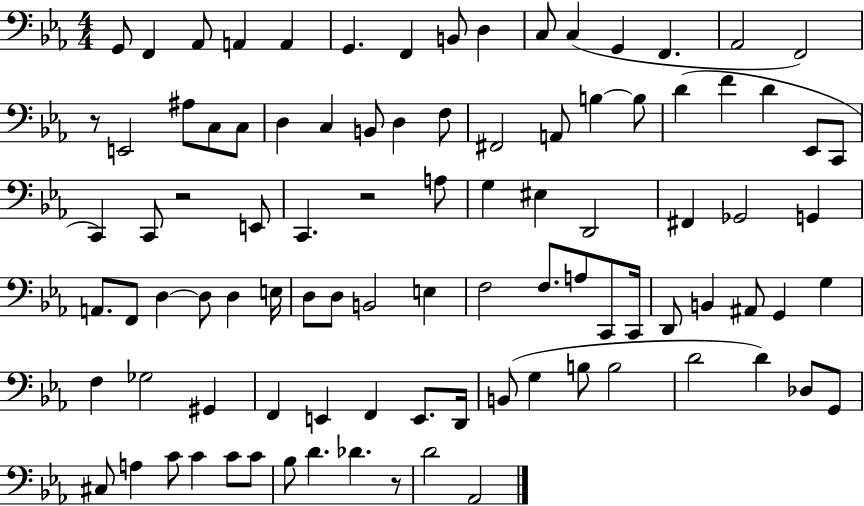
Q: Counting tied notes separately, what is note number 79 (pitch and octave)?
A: Db3